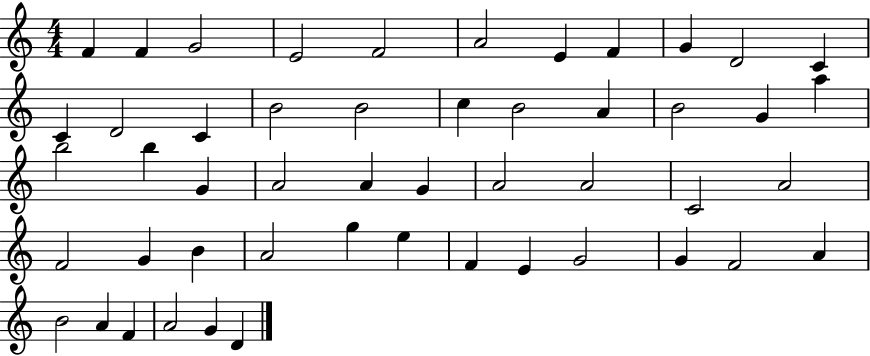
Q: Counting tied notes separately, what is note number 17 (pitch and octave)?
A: C5